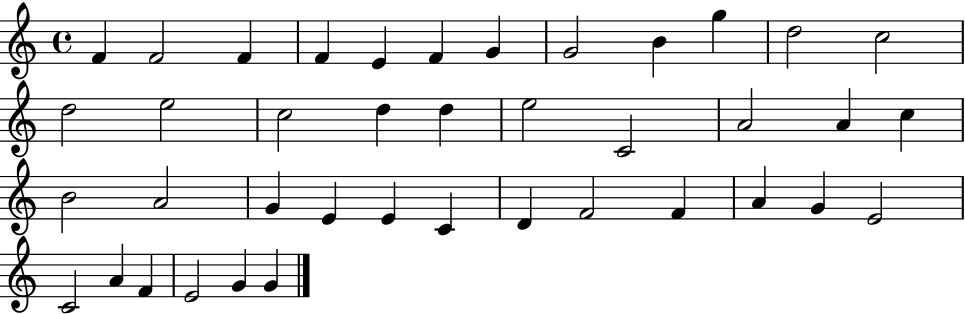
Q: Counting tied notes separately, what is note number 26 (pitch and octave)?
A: E4